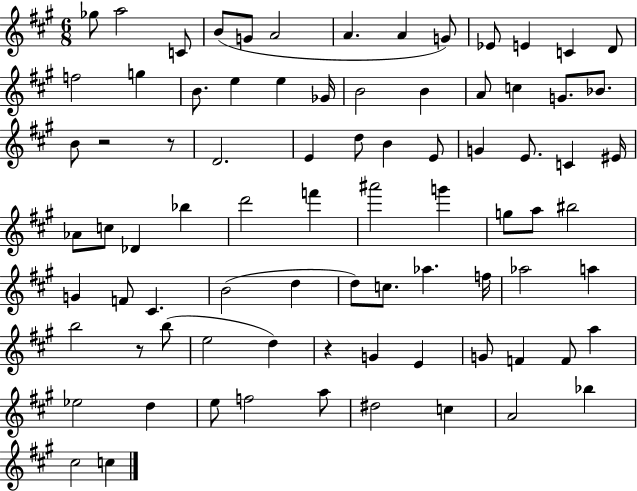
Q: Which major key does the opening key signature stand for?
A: A major